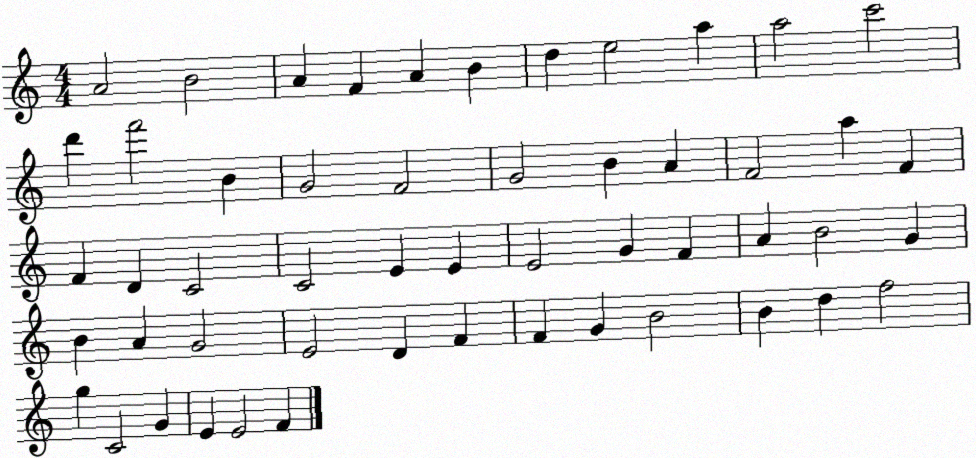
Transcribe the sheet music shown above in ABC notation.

X:1
T:
M:4/4
L:1/8
K:C
A4 B4 | A2 F2 A2 B2 | d2 e4 a2 | a4 c'4 |
d'2 f'4 B2 | G4 F4 | G4 B2 A2 | F4 a2 F2 |
F2 D2 C4 | C4 E2 E2 | E4 G2 F2 | A2 B4 G2 |
B2 A2 G4 | E4 D2 F2 | F2 G2 B4 | B2 d2 f4 |
g2 C4 G2 | E2 E4 F2 |]